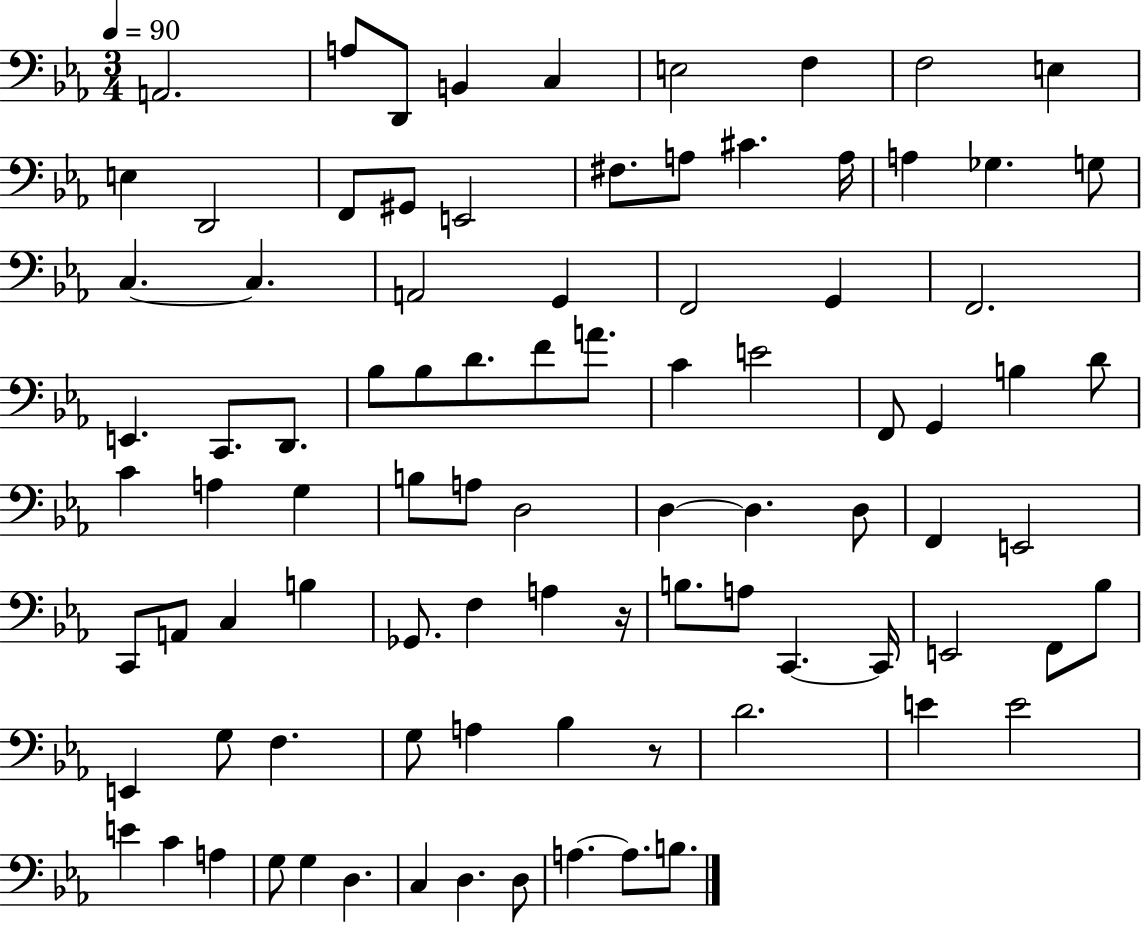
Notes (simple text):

A2/h. A3/e D2/e B2/q C3/q E3/h F3/q F3/h E3/q E3/q D2/h F2/e G#2/e E2/h F#3/e. A3/e C#4/q. A3/s A3/q Gb3/q. G3/e C3/q. C3/q. A2/h G2/q F2/h G2/q F2/h. E2/q. C2/e. D2/e. Bb3/e Bb3/e D4/e. F4/e A4/e. C4/q E4/h F2/e G2/q B3/q D4/e C4/q A3/q G3/q B3/e A3/e D3/h D3/q D3/q. D3/e F2/q E2/h C2/e A2/e C3/q B3/q Gb2/e. F3/q A3/q R/s B3/e. A3/e C2/q. C2/s E2/h F2/e Bb3/e E2/q G3/e F3/q. G3/e A3/q Bb3/q R/e D4/h. E4/q E4/h E4/q C4/q A3/q G3/e G3/q D3/q. C3/q D3/q. D3/e A3/q. A3/e. B3/e.